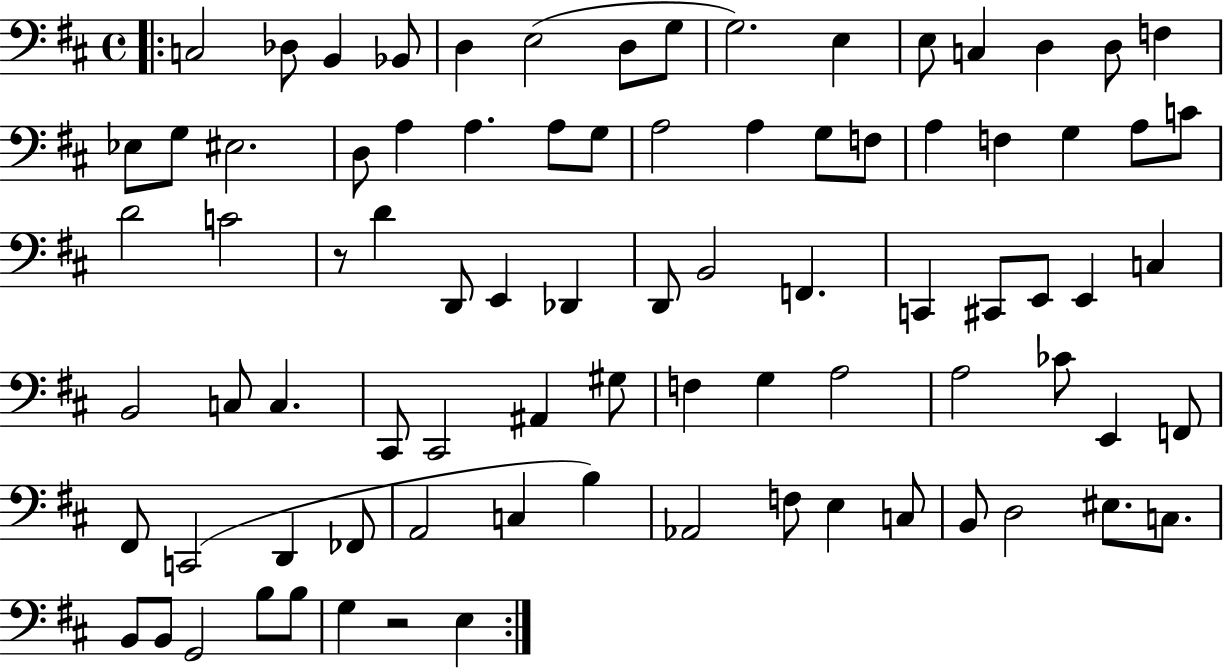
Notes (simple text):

C3/h Db3/e B2/q Bb2/e D3/q E3/h D3/e G3/e G3/h. E3/q E3/e C3/q D3/q D3/e F3/q Eb3/e G3/e E#3/h. D3/e A3/q A3/q. A3/e G3/e A3/h A3/q G3/e F3/e A3/q F3/q G3/q A3/e C4/e D4/h C4/h R/e D4/q D2/e E2/q Db2/q D2/e B2/h F2/q. C2/q C#2/e E2/e E2/q C3/q B2/h C3/e C3/q. C#2/e C#2/h A#2/q G#3/e F3/q G3/q A3/h A3/h Cb4/e E2/q F2/e F#2/e C2/h D2/q Fb2/e A2/h C3/q B3/q Ab2/h F3/e E3/q C3/e B2/e D3/h E#3/e. C3/e. B2/e B2/e G2/h B3/e B3/e G3/q R/h E3/q